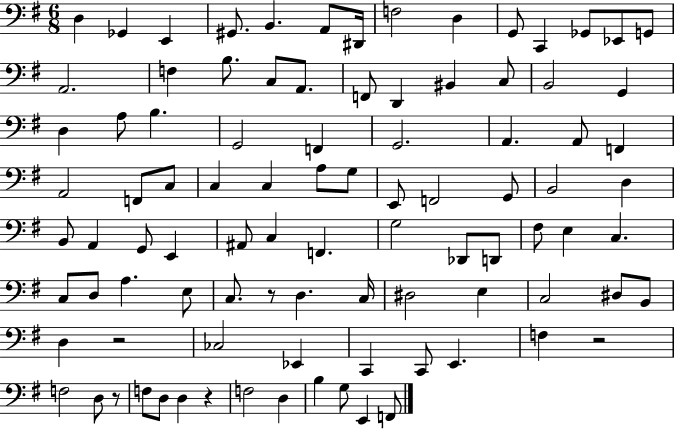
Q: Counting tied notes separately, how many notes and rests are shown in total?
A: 94